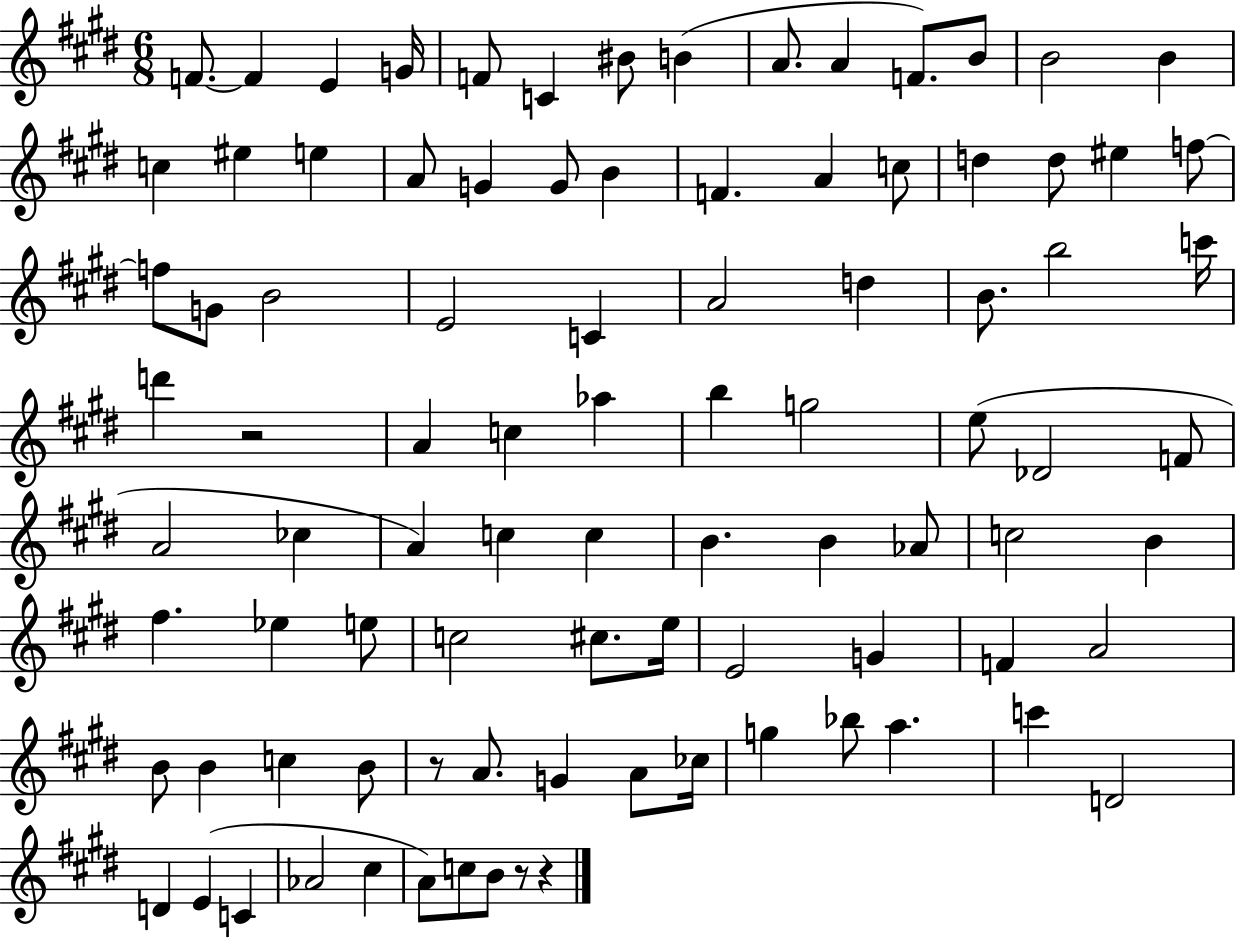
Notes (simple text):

F4/e. F4/q E4/q G4/s F4/e C4/q B#4/e B4/q A4/e. A4/q F4/e. B4/e B4/h B4/q C5/q E#5/q E5/q A4/e G4/q G4/e B4/q F4/q. A4/q C5/e D5/q D5/e E#5/q F5/e F5/e G4/e B4/h E4/h C4/q A4/h D5/q B4/e. B5/h C6/s D6/q R/h A4/q C5/q Ab5/q B5/q G5/h E5/e Db4/h F4/e A4/h Cb5/q A4/q C5/q C5/q B4/q. B4/q Ab4/e C5/h B4/q F#5/q. Eb5/q E5/e C5/h C#5/e. E5/s E4/h G4/q F4/q A4/h B4/e B4/q C5/q B4/e R/e A4/e. G4/q A4/e Cb5/s G5/q Bb5/e A5/q. C6/q D4/h D4/q E4/q C4/q Ab4/h C#5/q A4/e C5/e B4/e R/e R/q